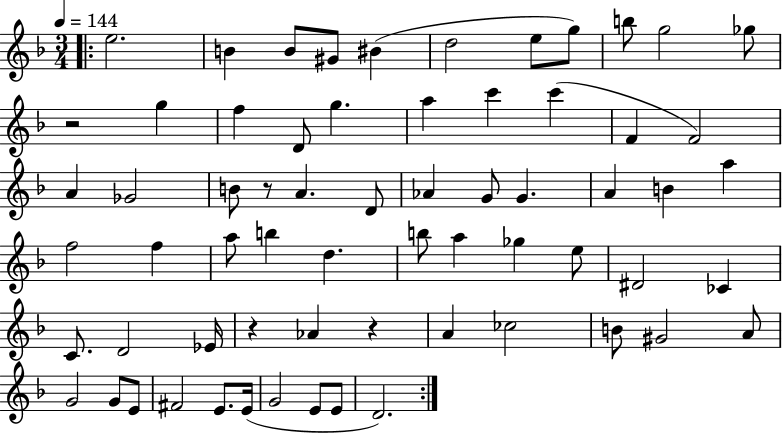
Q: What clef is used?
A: treble